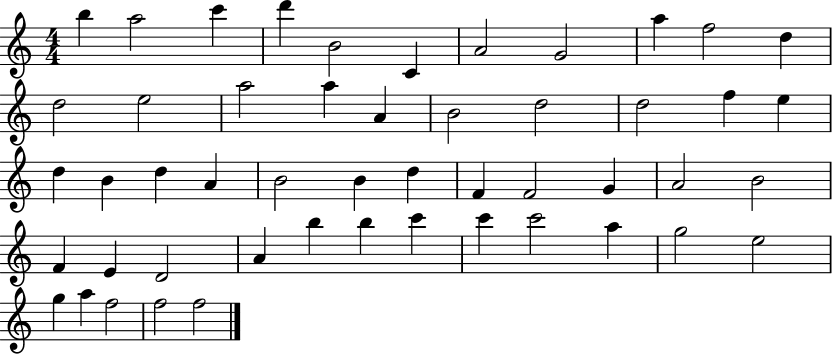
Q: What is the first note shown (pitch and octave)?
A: B5